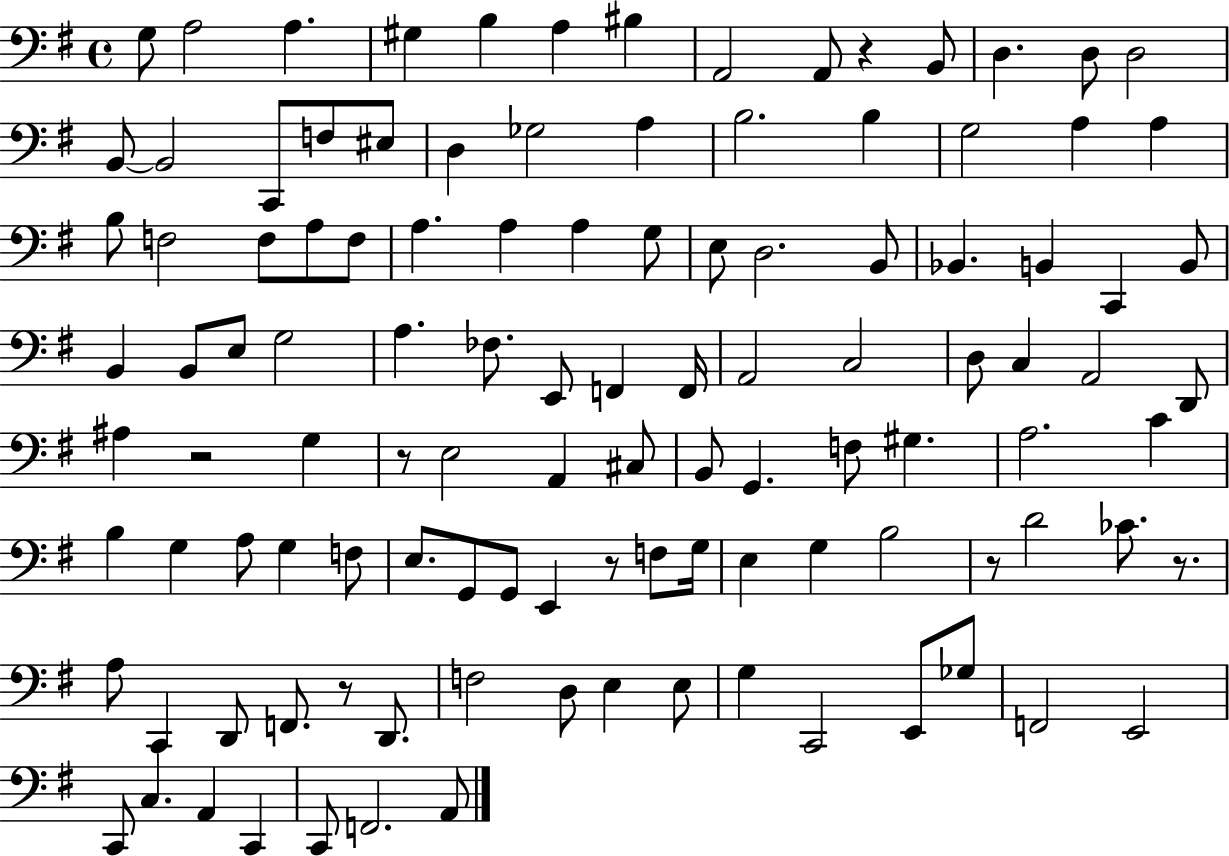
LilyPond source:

{
  \clef bass
  \time 4/4
  \defaultTimeSignature
  \key g \major
  g8 a2 a4. | gis4 b4 a4 bis4 | a,2 a,8 r4 b,8 | d4. d8 d2 | \break b,8~ b,2 c,8 f8 eis8 | d4 ges2 a4 | b2. b4 | g2 a4 a4 | \break b8 f2 f8 a8 f8 | a4. a4 a4 g8 | e8 d2. b,8 | bes,4. b,4 c,4 b,8 | \break b,4 b,8 e8 g2 | a4. fes8. e,8 f,4 f,16 | a,2 c2 | d8 c4 a,2 d,8 | \break ais4 r2 g4 | r8 e2 a,4 cis8 | b,8 g,4. f8 gis4. | a2. c'4 | \break b4 g4 a8 g4 f8 | e8. g,8 g,8 e,4 r8 f8 g16 | e4 g4 b2 | r8 d'2 ces'8. r8. | \break a8 c,4 d,8 f,8. r8 d,8. | f2 d8 e4 e8 | g4 c,2 e,8 ges8 | f,2 e,2 | \break c,8 c4. a,4 c,4 | c,8 f,2. a,8 | \bar "|."
}